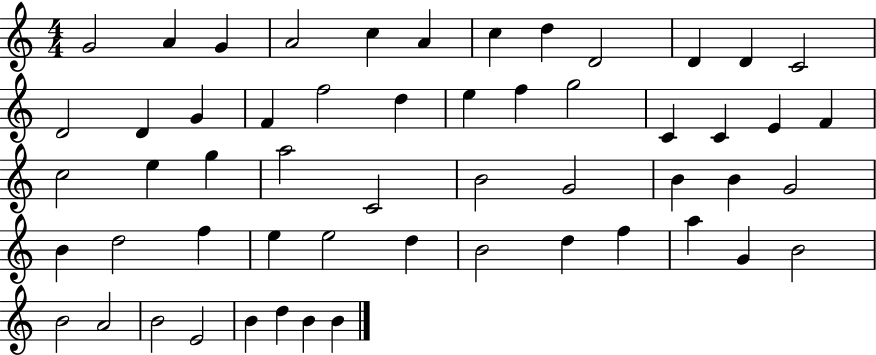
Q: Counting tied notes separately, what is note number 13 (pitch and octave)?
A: D4